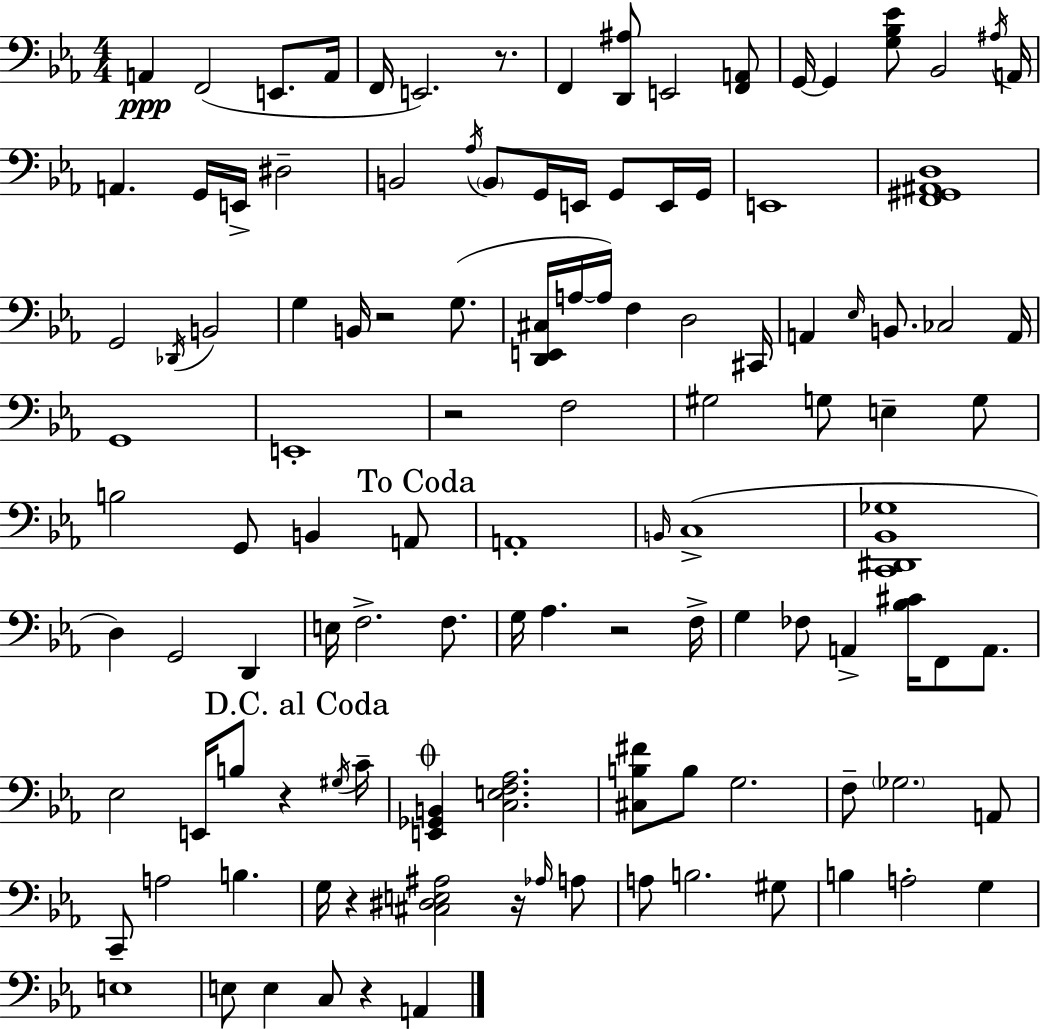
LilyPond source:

{
  \clef bass
  \numericTimeSignature
  \time 4/4
  \key ees \major
  a,4\ppp f,2( e,8. a,16 | f,16 e,2.) r8. | f,4 <d, ais>8 e,2 <f, a,>8 | g,16~ g,4 <g bes ees'>8 bes,2 \acciaccatura { ais16 } a,16 | \break a,4. g,16 e,16-> dis2-- | b,2 \acciaccatura { aes16 } \parenthesize b,8 g,16 e,16 g,8 e,16 g,16 | e,1 | <f, gis, ais, d>1 | \break g,2 \acciaccatura { des,16 } b,2 | g4 b,16 r2 g8.( | <d, e, cis>16 a16~ a16) f4 d2 cis,16 | a,4 \grace { ees16 } b,8. ces2 a,16 | \break g,1 | e,1-. | r2 f2 | gis2 g8 e4-- g8 | \break b2 g,8 b,4 a,8 | \once \override Score.RehearsalMark.break-visibility = #begin-of-line-invisible \once \override Score.RehearsalMark.self-alignment-X = #RIGHT \mark "To Coda" a,1-. | \grace { b,16 }( c1-> | <c, dis, bes, ges>1 | \break d4) g,2 d,4 | e16 f2.-> f8. | g16 aes4. r2 f16-> | g4 fes8 a,4-> <bes cis'>16 f,8 a,8. | \break ees2 e,16 b8 r4 \acciaccatura { gis16 } c'16-- | \once \override Score.RehearsalMark.break-visibility = #begin-of-line-invisible \once \override Score.RehearsalMark.self-alignment-X = #RIGHT \mark "D.C. al Coda" <>^\markup { \musicglyph "scripts.coda" } <e, ges, b,>4 <c e f aes>2. | <cis b fis'>8 b8 g2. | f8-- \parenthesize ges2. a,8 | \break c,8-- a2 b4. | g16 r4 <cis dis e ais>2 r16 \grace { aes16 } a8 | a8 b2. gis8 | b4 a2-. g4 | \break e1 | e8 e4 c8 r4 a,4 | \bar "|."
}